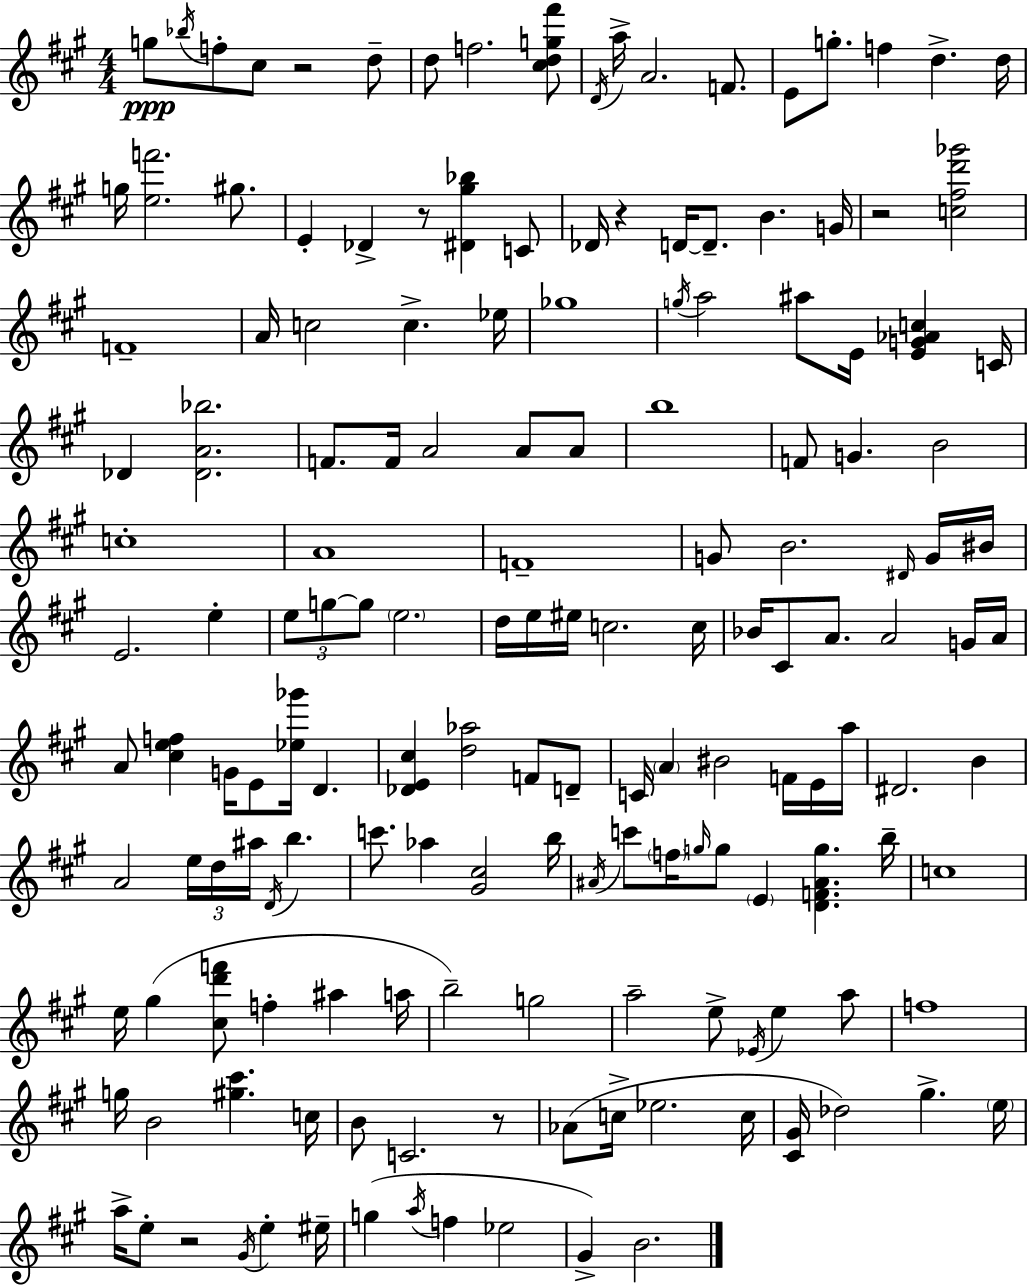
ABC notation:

X:1
T:
M:4/4
L:1/8
K:A
!ppp!=g {/_b/2} .=f c z4 !tenuto!d | d =f6 [cd=g^f'] | {/D/2} !accent!a/2 A6 =F3/2 | E .=g3/2 =f2 !accent!d3 d/2 |
=g/2 [e=f']6 ^g3/2 | .E2 !accent!_D2 z [^Dg_b]2 =C | _D/2 z2 =D/2- !tenuto!=D3/2 B3 =G/2 | z4 [=cfd'_g']4 |
!tenuto!=F8 | A/2 =c4 !accent!=c3 _e/2 | _g8 | {/=g/2} a4 ^a E/2 [E=G_A=c]2 =C/2 |
_D2 [_DA_b]6 | =F3/2 =F/2 A4 A A | b8 | =F =G3 B4 |
.=c8 | A8 | !tenuto!=F8 | =G B6 {^D/2} =G/2 ^B/2 |
E6 .e2 | (3e =g- =g e6 | d/2 e/2 ^e/2 =c6 =c/2 | _B/2 C A3/2 A4 =G/2 A/2 |
A [ce=f]2 =G/2 E [_e_g']/2 D3 | [_DEc]2 [=d_a]4 =F !tenuto!=D | =C/2 A2 ^B4 =F/2 E/2 a/2 | ^D6 B2 |
A4 (3e/2 d/2 ^a/2 {/D/2} b3 | =c'3/2 _a2 [G^c]4 b/2 | {/^A/2} =c' =f/2 {=g/2} =g E2 [D=F^A=g]3 !tenuto!b/2 | =c8 |
e/2 (g2 [cd'=f'] .=f2 ^a2 =a/2 | !tenuto!b4) =g4 | !tenuto!a4 !accent!e {/_E/2} =e2 a | =f8 |
=g/2 B4 [^gc']3 =c/2 | B =C6 z | (_A !accent!=c/2 _e6 =c/2 | [CG]/2 _d4) !accent!g3 e/2 |
!accent!a/2 .e z4 {/G/2} .e2 !tenuto!^e/2 | (=g2 {/a/2} =f2 _e4 | !accent!G2) B6 |]